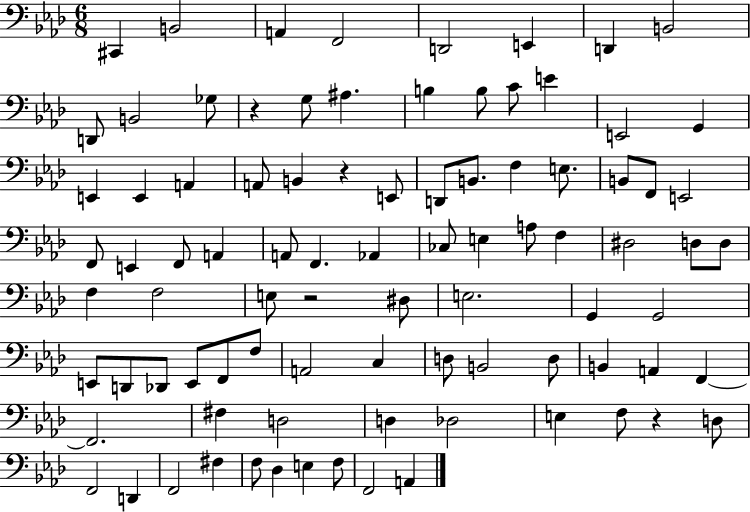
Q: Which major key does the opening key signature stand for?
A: Ab major